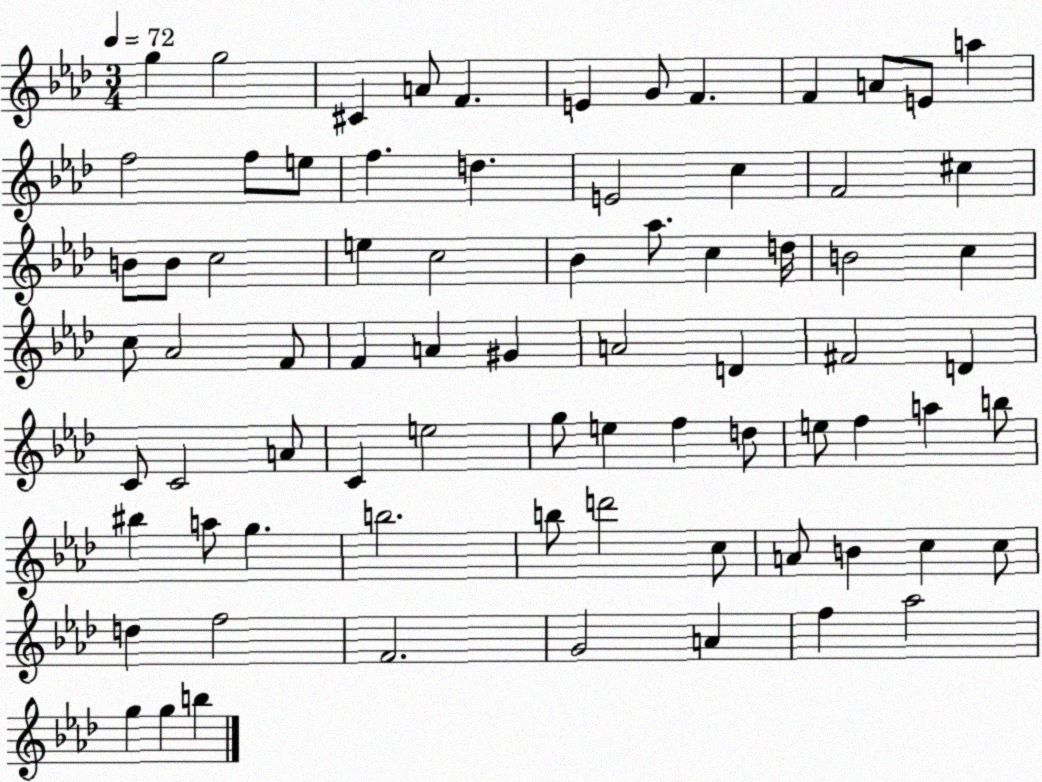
X:1
T:
M:3/4
L:1/8
Q:1/4=72
K:Ab
g2 g4 | ^C2 =A F3 | =E2 G F3 | F2 =A =E =a2 |
f4 f =e | f3 =d3 | =E4 c2 | F4 ^c2 |
=B =B c4 | =e2 c4 | B2 a3/2 c2 =d/2 | =B4 c2 |
c A4 F | F2 =A2 ^G2 | =A4 =D2 | ^F4 =D2 |
C C4 =A | C2 =e4 | g =e2 f2 =d | =e f2 =a2 =b |
^b2 =a g3 | =b6 | =b =d'4 c | =A =B2 c2 c |
=d2 f4 | F6 | G4 =A2 | f2 a4 |
g2 g2 =b2 |]